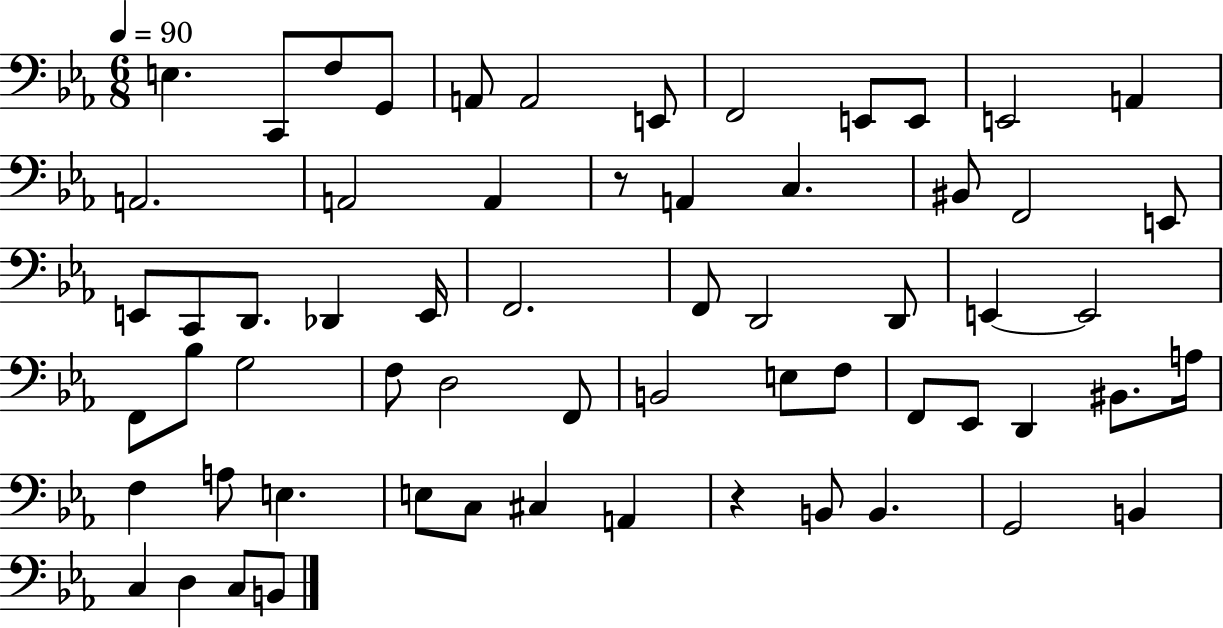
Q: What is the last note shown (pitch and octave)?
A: B2